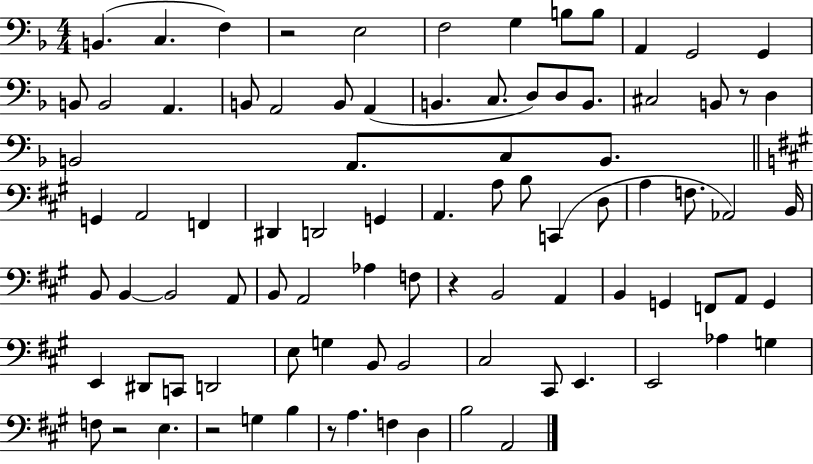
{
  \clef bass
  \numericTimeSignature
  \time 4/4
  \key f \major
  b,4.( c4. f4) | r2 e2 | f2 g4 b8 b8 | a,4 g,2 g,4 | \break b,8 b,2 a,4. | b,8 a,2 b,8 a,4( | b,4. c8. d8) d8 b,8. | cis2 b,8 r8 d4 | \break b,2 a,8. c8 b,8. | \bar "||" \break \key a \major g,4 a,2 f,4 | dis,4 d,2 g,4 | a,4. a8 b8 c,4( d8 | a4 f8. aes,2) b,16 | \break b,8 b,4~ b,2 a,8 | b,8 a,2 aes4 f8 | r4 b,2 a,4 | b,4 g,4 f,8 a,8 g,4 | \break e,4 dis,8 c,8 d,2 | e8 g4 b,8 b,2 | cis2 cis,8 e,4. | e,2 aes4 g4 | \break f8 r2 e4. | r2 g4 b4 | r8 a4. f4 d4 | b2 a,2 | \break \bar "|."
}